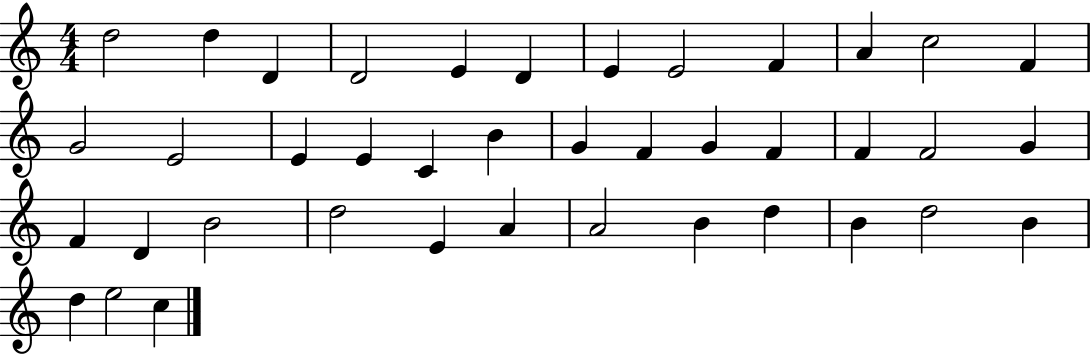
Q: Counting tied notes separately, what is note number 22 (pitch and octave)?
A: F4